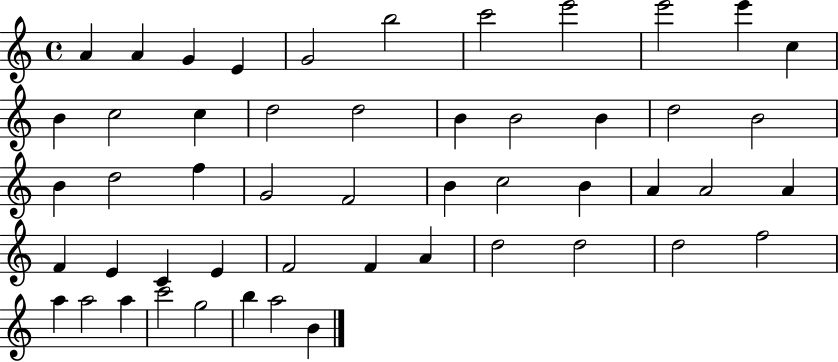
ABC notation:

X:1
T:
M:C
L:1/8
K:C
A2 A2 G2 E2 | G4 b4 | c'4 e'4 | e'4 e'2 c2 |
B2 c4 c2 | d4 d4 | B2 B4 B2 | d4 B4 |
B2 d4 f2 | G4 F4 | B2 c4 B2 | A2 A4 A2 |
F2 E2 C2 E2 | F4 F2 A2 | d4 d4 | d4 f4 |
a2 a4 a2 | c'4 g4 | b2 a4 B2 |]